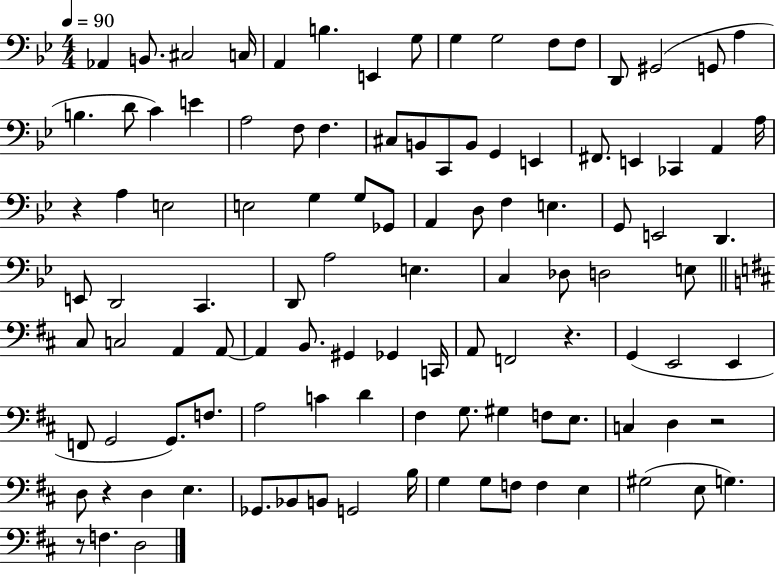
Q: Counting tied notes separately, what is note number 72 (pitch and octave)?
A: F2